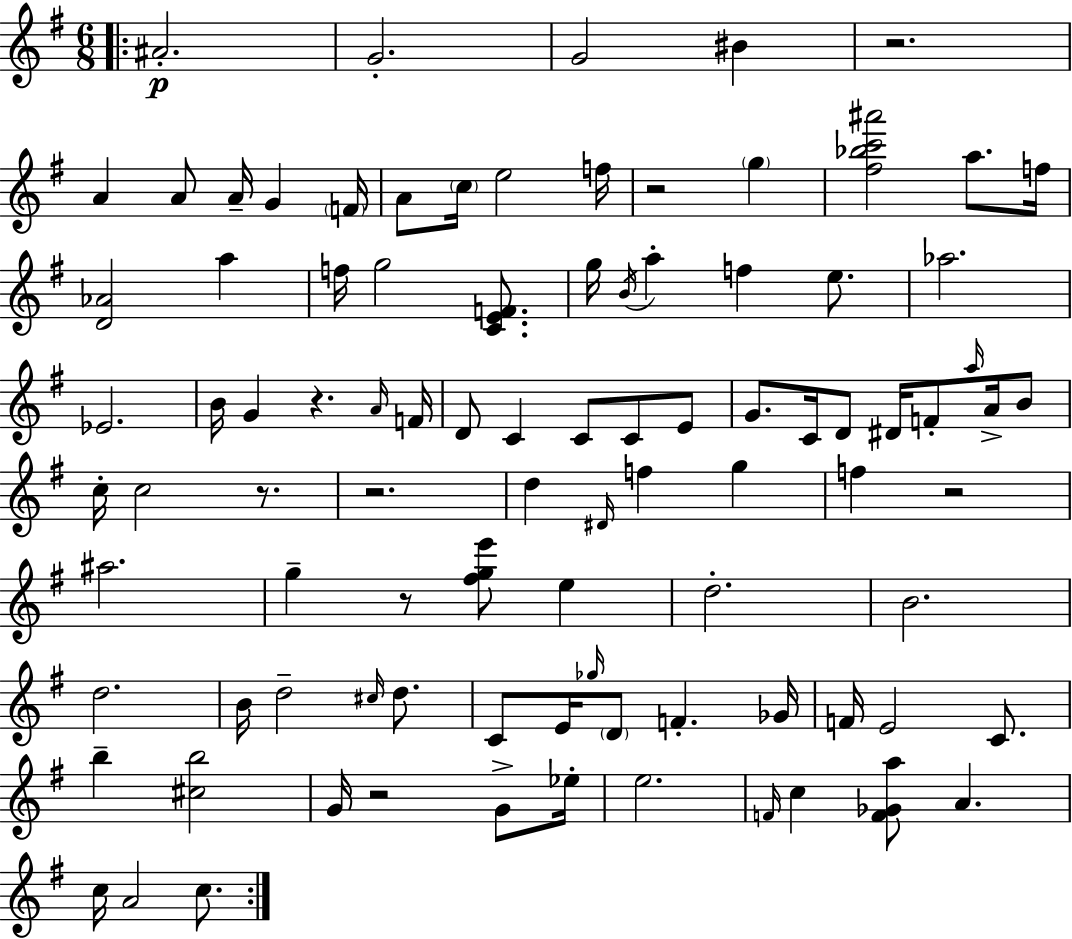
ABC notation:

X:1
T:
M:6/8
L:1/8
K:G
|: !p!.^A6 | .G6 | G4 ^B2 | z6 |
A2 A !tenuto!A/2 G2 =F/2 | A c/2 e4 =f/2 | z4 g2 | [f_bc'^a']4 =a3/2 =f/2 |
[D_A]4 =a2 | =f/2 g4 [CE=F]3/2 | g/2 {/B/2} .a2 =f2 e3/2 | _a6 |
_E6 | B/2 G2 z3 {A/2} =F/2 | D C2 C C E | G3/2 C/2 D ^D/2 .=F {a/2} !accent!A/2 B |
.c/2 c4 z3/2 | z6 | d2 {^D/2} =f2 g2 | =f2 z4 |
^a6 | !tenuto!g2 z [fge'] e2 | .d6 | B6 |
d6 | B/2 !tenuto!d4 {^c/2} d3/2 | C E/2 {_g/2} D .=F3 _G/2 | =F/2 E4 C3/2 |
!tenuto!b2 [^cb]4 | G/2 z4 !accent!G ._e/2 | e6 | {=F/2} c2 [=F_Ga] A3 |
c/2 A4 c3/2 :|